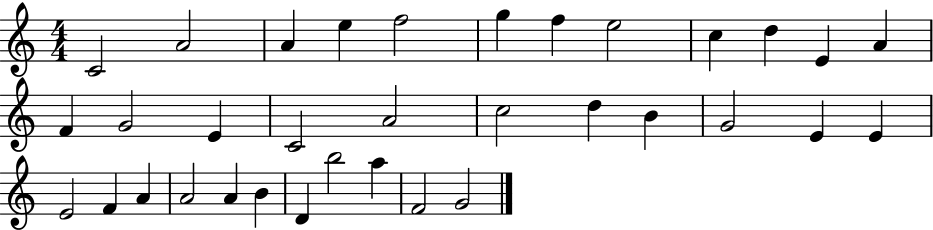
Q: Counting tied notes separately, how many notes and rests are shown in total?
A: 34